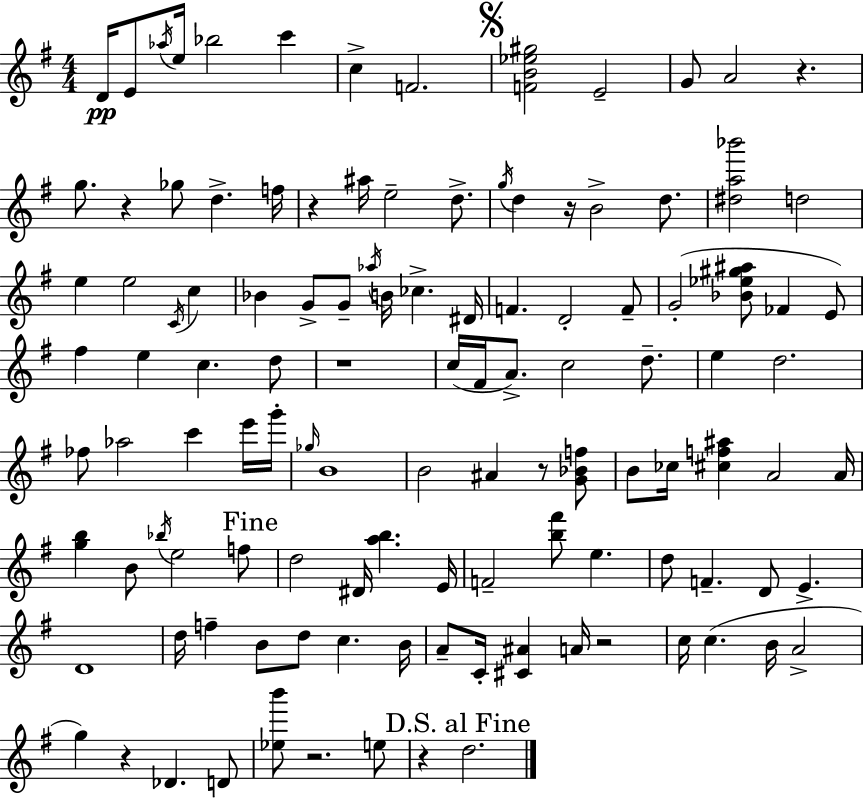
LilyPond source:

{
  \clef treble
  \numericTimeSignature
  \time 4/4
  \key e \minor
  d'16\pp e'8 \acciaccatura { aes''16 } e''16 bes''2 c'''4 | c''4-> f'2. | \mark \markup { \musicglyph "scripts.segno" } <f' b' ees'' gis''>2 e'2-- | g'8 a'2 r4. | \break g''8. r4 ges''8 d''4.-> f''16 | r4 ais''16 e''2-- d''8.-> | \acciaccatura { g''16 } d''4 r16 b'2-> d''8. | <dis'' a'' bes'''>2 d''2 | \break e''4 e''2 \acciaccatura { c'16 } c''4 | bes'4 g'8-> g'8-- \acciaccatura { aes''16 } b'16 ces''4.-> dis'16 | f'4. d'2-. f'8-- | g'2-.( <bes' ees'' gis'' ais''>8 fes'4 e'8) | \break fis''4 e''4 c''4. d''8 | r1 | c''16( fis'16 a'8.->) c''2 d''8.-- | e''4 d''2. | \break fes''8 aes''2 c'''4 e'''16 g'''16-. | \grace { ges''16 } b'1 | b'2 ais'4 r8 <g' bes' f''>8 | b'8 ces''16 <cis'' f'' ais''>4 a'2 a'16 | \break <g'' b''>4 b'8 \acciaccatura { bes''16 } e''2 f''8 | \once \override Score.RehearsalMark.break-visibility = #begin-of-line-invisible \once \override Score.RehearsalMark.self-alignment-X = #RIGHT \mark "Fine" d''2 dis'16 <a'' b''>4. e'16 | f'2-- <b'' fis'''>8 e''4. | d''8 f'4.-- d'8 e'4.-> | \break d'1 | d''16 f''4-- b'8 d''8 c''4. b'16 | a'8-- c'16-. <cis' ais'>4 a'16 r2 | c''16 c''4.( b'16 a'2-> | \break g''4) r4 des'4. d'8 | <ees'' b'''>8 r2. e''8 | r4 d''2. | \once \override Score.RehearsalMark.break-visibility = #begin-of-line-invisible \once \override Score.RehearsalMark.self-alignment-X = #RIGHT \mark "D.S. al Fine" \bar "|."
}